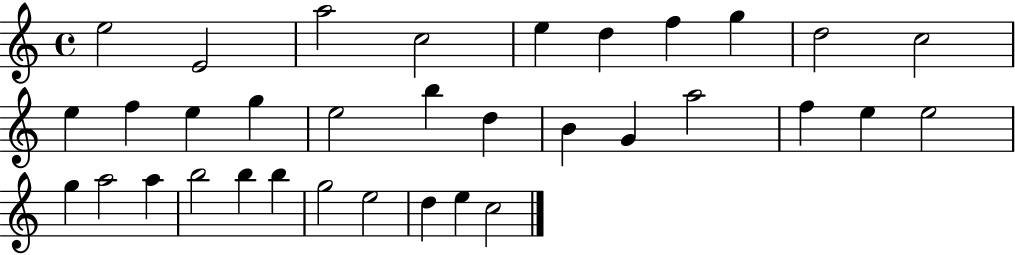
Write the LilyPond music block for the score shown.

{
  \clef treble
  \time 4/4
  \defaultTimeSignature
  \key c \major
  e''2 e'2 | a''2 c''2 | e''4 d''4 f''4 g''4 | d''2 c''2 | \break e''4 f''4 e''4 g''4 | e''2 b''4 d''4 | b'4 g'4 a''2 | f''4 e''4 e''2 | \break g''4 a''2 a''4 | b''2 b''4 b''4 | g''2 e''2 | d''4 e''4 c''2 | \break \bar "|."
}